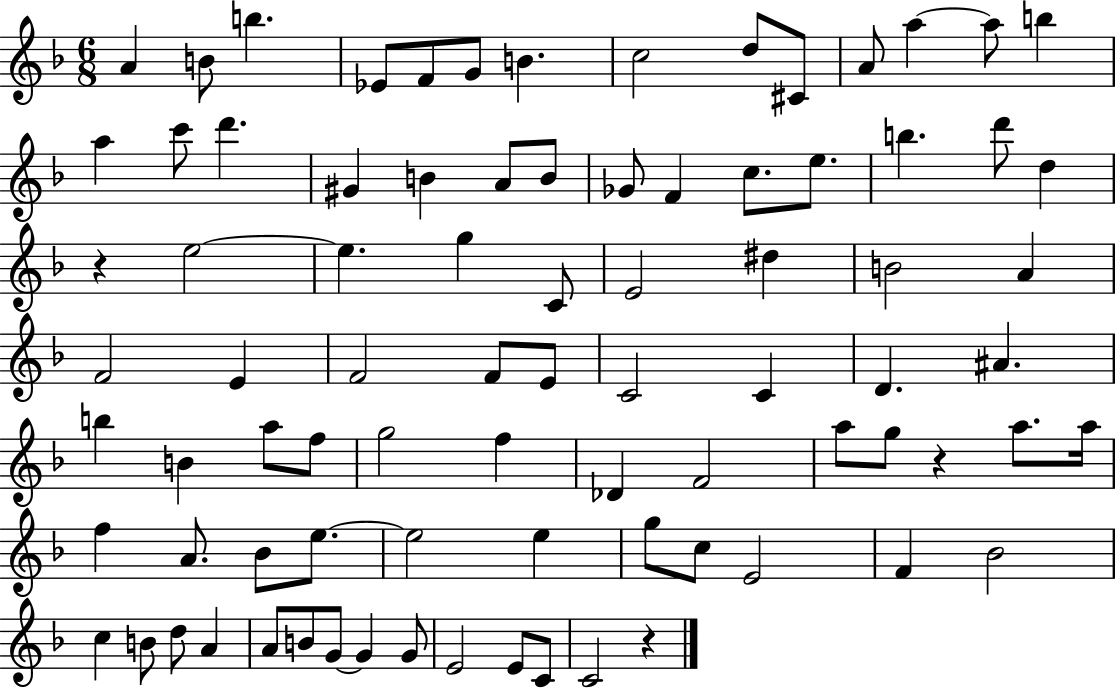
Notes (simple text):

A4/q B4/e B5/q. Eb4/e F4/e G4/e B4/q. C5/h D5/e C#4/e A4/e A5/q A5/e B5/q A5/q C6/e D6/q. G#4/q B4/q A4/e B4/e Gb4/e F4/q C5/e. E5/e. B5/q. D6/e D5/q R/q E5/h E5/q. G5/q C4/e E4/h D#5/q B4/h A4/q F4/h E4/q F4/h F4/e E4/e C4/h C4/q D4/q. A#4/q. B5/q B4/q A5/e F5/e G5/h F5/q Db4/q F4/h A5/e G5/e R/q A5/e. A5/s F5/q A4/e. Bb4/e E5/e. E5/h E5/q G5/e C5/e E4/h F4/q Bb4/h C5/q B4/e D5/e A4/q A4/e B4/e G4/e G4/q G4/e E4/h E4/e C4/e C4/h R/q